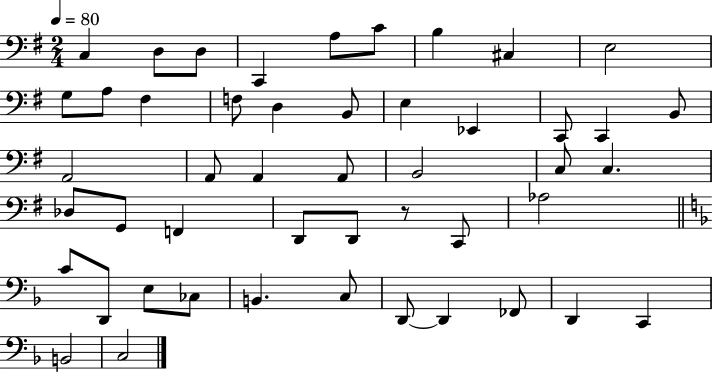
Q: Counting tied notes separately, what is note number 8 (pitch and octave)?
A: C#3